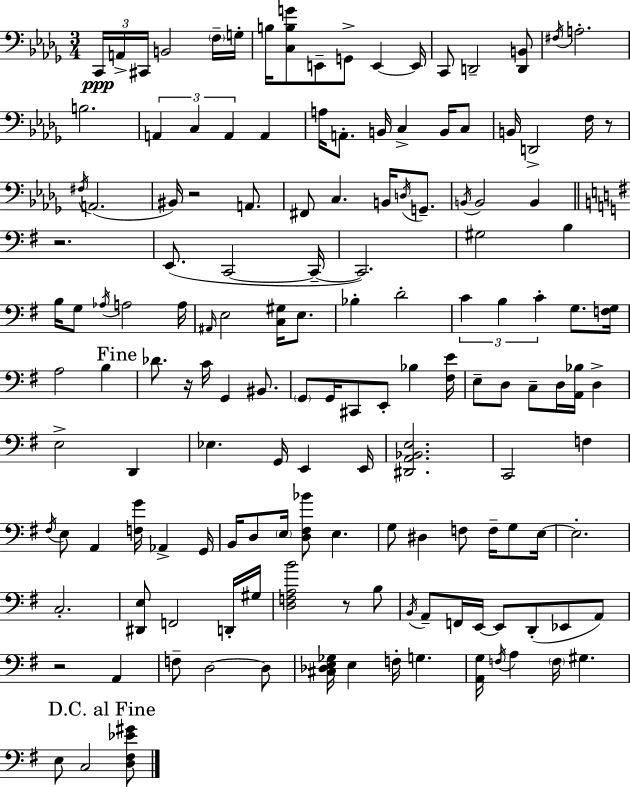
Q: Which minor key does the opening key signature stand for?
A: Bb minor